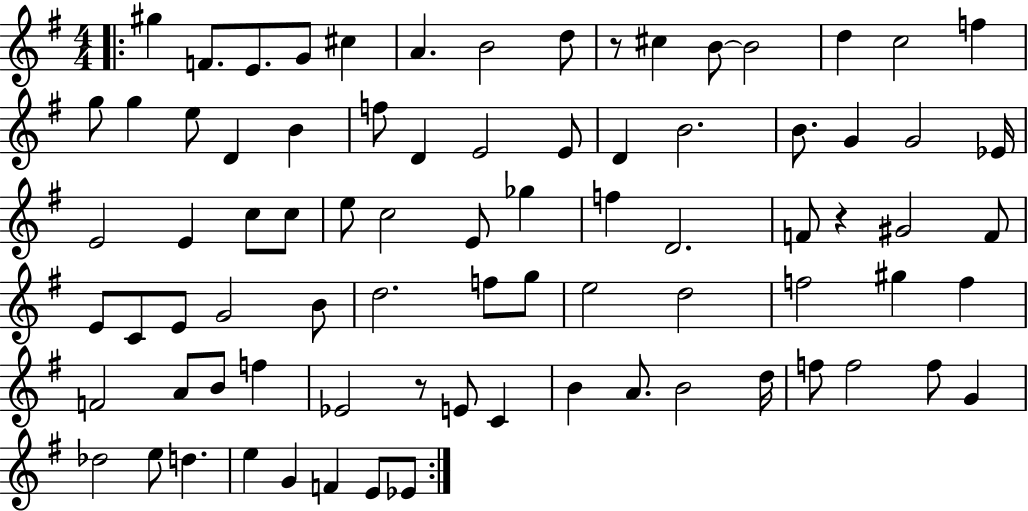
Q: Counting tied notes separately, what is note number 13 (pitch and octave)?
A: C5